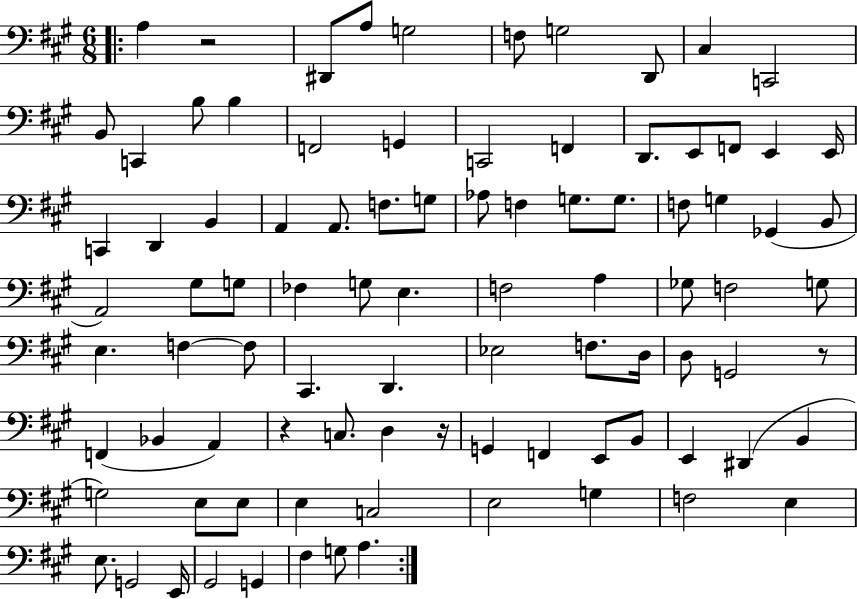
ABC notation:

X:1
T:
M:6/8
L:1/8
K:A clef=bass
|: A,2 z4 | ^D,, A, =G,4 | =F, =G,4 D,, | C,2 =C,,4 |
B,, =C,,2 B, B,2 | =F,,4 =G,,2 | =C,,4 =F,,2 | D,,3/2 E,, =F,, E,,2 E,,/2 |
=C,,2 D,,2 B,,2 | A,,2 A,,3/2 =F,3/2 =G, | _A, =F,2 =G,3/2 =G,3/2 | =F, =G,2 (_G,,2 B,, |
A,,4) G, =G, | _F,2 =G, E,3 | =F,4 A,2 | _G, =F,4 =G, |
E,3 =F,2- =F, | C,,3 D,,3 | _E,4 =F,3/2 D,/2 | D, =G,,4 z |
(=F,,2 _B,,2 A,,2) | z2 =C,3/2 D,2 z/2 | =G,,2 =F,,2 E,, B,, | E,,2 (^D,,2 B,,2 |
=G,4) E, E, | E,2 =C,4 | E,4 =G,2 | =F,4 E,2 |
E,3/2 =G,,4 E,,/2 | G,,4 =G,,2 | F,2 =G, A,3 :|